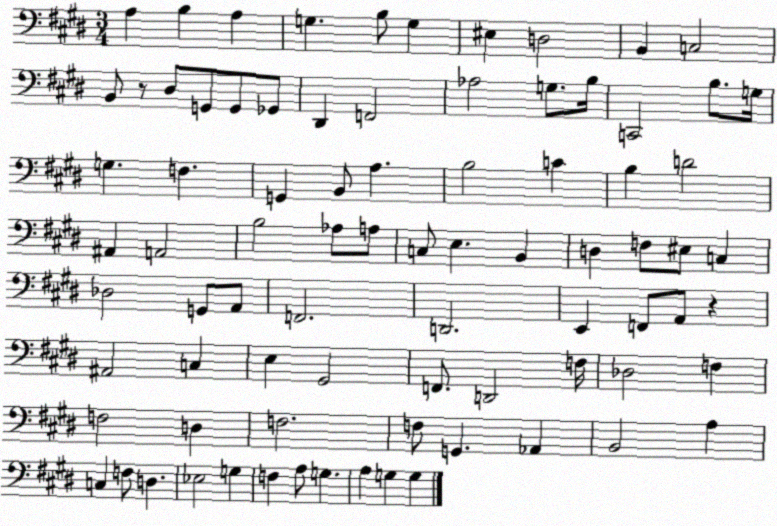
X:1
T:
M:3/4
L:1/8
K:E clef=bass
A,2 B,2 A,2 | =G,3 B, =G,2 | ^E,2 =D,4 | B,,2 =C,4 |
B,, z D, =G,, =G,, _G,, | D,,2 =F,,4 | _A,4 =G,3/2 B,/2 | =C,,4 B,3/2 =G,/2 |
=G,3 =F,3 | =G,,2 B,, A,3 | B,4 =C2 | B,2 =D4 |
^A,,2 =A,,4 | B,4 _A, =A, | =C, E,3 B,,2 | =D,2 =F, ^E, =C,2 |
_D,4 =G,, A,, | =F,,6 | =D,,6 | E,,2 =F,, A,, z2 |
^A,,4 =C,2 | E,2 G,,4 | =F,,3/2 =D,,4 =F,/2 | _D,4 =F,2 |
=F,4 =D,2 | =F,6 | =F, =G,,3 _A,,2 | B,,4 A,2 |
=C,2 =F, =D,3 | _E,4 =G,2 | =F,2 A, =G,3 | A,2 =G,2 =G,2 |]